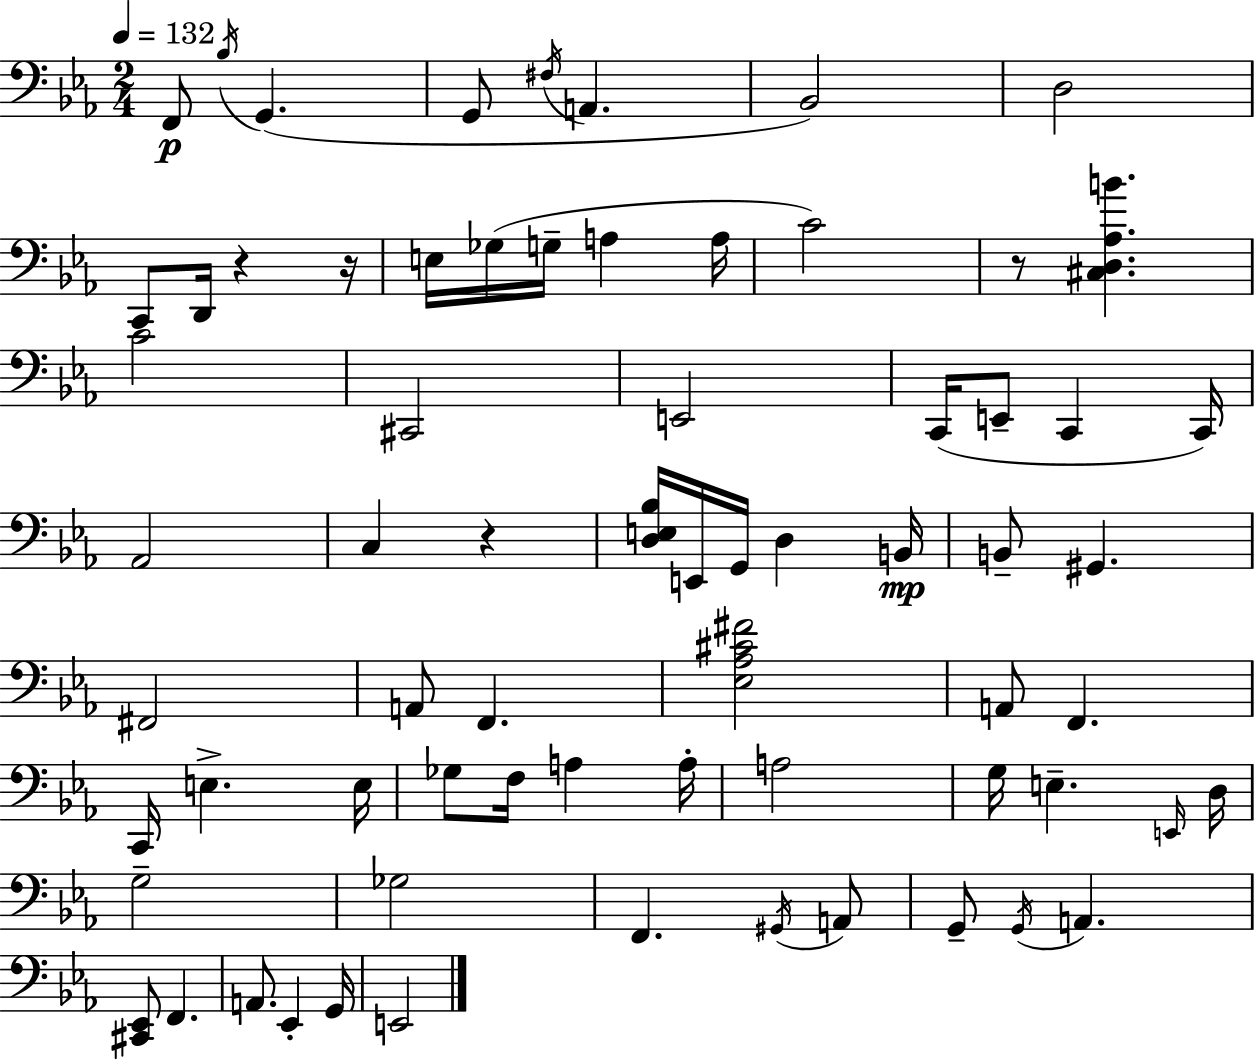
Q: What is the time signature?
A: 2/4